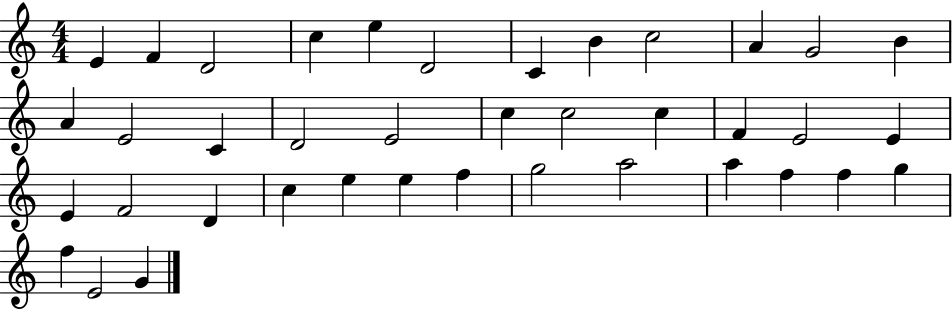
E4/q F4/q D4/h C5/q E5/q D4/h C4/q B4/q C5/h A4/q G4/h B4/q A4/q E4/h C4/q D4/h E4/h C5/q C5/h C5/q F4/q E4/h E4/q E4/q F4/h D4/q C5/q E5/q E5/q F5/q G5/h A5/h A5/q F5/q F5/q G5/q F5/q E4/h G4/q